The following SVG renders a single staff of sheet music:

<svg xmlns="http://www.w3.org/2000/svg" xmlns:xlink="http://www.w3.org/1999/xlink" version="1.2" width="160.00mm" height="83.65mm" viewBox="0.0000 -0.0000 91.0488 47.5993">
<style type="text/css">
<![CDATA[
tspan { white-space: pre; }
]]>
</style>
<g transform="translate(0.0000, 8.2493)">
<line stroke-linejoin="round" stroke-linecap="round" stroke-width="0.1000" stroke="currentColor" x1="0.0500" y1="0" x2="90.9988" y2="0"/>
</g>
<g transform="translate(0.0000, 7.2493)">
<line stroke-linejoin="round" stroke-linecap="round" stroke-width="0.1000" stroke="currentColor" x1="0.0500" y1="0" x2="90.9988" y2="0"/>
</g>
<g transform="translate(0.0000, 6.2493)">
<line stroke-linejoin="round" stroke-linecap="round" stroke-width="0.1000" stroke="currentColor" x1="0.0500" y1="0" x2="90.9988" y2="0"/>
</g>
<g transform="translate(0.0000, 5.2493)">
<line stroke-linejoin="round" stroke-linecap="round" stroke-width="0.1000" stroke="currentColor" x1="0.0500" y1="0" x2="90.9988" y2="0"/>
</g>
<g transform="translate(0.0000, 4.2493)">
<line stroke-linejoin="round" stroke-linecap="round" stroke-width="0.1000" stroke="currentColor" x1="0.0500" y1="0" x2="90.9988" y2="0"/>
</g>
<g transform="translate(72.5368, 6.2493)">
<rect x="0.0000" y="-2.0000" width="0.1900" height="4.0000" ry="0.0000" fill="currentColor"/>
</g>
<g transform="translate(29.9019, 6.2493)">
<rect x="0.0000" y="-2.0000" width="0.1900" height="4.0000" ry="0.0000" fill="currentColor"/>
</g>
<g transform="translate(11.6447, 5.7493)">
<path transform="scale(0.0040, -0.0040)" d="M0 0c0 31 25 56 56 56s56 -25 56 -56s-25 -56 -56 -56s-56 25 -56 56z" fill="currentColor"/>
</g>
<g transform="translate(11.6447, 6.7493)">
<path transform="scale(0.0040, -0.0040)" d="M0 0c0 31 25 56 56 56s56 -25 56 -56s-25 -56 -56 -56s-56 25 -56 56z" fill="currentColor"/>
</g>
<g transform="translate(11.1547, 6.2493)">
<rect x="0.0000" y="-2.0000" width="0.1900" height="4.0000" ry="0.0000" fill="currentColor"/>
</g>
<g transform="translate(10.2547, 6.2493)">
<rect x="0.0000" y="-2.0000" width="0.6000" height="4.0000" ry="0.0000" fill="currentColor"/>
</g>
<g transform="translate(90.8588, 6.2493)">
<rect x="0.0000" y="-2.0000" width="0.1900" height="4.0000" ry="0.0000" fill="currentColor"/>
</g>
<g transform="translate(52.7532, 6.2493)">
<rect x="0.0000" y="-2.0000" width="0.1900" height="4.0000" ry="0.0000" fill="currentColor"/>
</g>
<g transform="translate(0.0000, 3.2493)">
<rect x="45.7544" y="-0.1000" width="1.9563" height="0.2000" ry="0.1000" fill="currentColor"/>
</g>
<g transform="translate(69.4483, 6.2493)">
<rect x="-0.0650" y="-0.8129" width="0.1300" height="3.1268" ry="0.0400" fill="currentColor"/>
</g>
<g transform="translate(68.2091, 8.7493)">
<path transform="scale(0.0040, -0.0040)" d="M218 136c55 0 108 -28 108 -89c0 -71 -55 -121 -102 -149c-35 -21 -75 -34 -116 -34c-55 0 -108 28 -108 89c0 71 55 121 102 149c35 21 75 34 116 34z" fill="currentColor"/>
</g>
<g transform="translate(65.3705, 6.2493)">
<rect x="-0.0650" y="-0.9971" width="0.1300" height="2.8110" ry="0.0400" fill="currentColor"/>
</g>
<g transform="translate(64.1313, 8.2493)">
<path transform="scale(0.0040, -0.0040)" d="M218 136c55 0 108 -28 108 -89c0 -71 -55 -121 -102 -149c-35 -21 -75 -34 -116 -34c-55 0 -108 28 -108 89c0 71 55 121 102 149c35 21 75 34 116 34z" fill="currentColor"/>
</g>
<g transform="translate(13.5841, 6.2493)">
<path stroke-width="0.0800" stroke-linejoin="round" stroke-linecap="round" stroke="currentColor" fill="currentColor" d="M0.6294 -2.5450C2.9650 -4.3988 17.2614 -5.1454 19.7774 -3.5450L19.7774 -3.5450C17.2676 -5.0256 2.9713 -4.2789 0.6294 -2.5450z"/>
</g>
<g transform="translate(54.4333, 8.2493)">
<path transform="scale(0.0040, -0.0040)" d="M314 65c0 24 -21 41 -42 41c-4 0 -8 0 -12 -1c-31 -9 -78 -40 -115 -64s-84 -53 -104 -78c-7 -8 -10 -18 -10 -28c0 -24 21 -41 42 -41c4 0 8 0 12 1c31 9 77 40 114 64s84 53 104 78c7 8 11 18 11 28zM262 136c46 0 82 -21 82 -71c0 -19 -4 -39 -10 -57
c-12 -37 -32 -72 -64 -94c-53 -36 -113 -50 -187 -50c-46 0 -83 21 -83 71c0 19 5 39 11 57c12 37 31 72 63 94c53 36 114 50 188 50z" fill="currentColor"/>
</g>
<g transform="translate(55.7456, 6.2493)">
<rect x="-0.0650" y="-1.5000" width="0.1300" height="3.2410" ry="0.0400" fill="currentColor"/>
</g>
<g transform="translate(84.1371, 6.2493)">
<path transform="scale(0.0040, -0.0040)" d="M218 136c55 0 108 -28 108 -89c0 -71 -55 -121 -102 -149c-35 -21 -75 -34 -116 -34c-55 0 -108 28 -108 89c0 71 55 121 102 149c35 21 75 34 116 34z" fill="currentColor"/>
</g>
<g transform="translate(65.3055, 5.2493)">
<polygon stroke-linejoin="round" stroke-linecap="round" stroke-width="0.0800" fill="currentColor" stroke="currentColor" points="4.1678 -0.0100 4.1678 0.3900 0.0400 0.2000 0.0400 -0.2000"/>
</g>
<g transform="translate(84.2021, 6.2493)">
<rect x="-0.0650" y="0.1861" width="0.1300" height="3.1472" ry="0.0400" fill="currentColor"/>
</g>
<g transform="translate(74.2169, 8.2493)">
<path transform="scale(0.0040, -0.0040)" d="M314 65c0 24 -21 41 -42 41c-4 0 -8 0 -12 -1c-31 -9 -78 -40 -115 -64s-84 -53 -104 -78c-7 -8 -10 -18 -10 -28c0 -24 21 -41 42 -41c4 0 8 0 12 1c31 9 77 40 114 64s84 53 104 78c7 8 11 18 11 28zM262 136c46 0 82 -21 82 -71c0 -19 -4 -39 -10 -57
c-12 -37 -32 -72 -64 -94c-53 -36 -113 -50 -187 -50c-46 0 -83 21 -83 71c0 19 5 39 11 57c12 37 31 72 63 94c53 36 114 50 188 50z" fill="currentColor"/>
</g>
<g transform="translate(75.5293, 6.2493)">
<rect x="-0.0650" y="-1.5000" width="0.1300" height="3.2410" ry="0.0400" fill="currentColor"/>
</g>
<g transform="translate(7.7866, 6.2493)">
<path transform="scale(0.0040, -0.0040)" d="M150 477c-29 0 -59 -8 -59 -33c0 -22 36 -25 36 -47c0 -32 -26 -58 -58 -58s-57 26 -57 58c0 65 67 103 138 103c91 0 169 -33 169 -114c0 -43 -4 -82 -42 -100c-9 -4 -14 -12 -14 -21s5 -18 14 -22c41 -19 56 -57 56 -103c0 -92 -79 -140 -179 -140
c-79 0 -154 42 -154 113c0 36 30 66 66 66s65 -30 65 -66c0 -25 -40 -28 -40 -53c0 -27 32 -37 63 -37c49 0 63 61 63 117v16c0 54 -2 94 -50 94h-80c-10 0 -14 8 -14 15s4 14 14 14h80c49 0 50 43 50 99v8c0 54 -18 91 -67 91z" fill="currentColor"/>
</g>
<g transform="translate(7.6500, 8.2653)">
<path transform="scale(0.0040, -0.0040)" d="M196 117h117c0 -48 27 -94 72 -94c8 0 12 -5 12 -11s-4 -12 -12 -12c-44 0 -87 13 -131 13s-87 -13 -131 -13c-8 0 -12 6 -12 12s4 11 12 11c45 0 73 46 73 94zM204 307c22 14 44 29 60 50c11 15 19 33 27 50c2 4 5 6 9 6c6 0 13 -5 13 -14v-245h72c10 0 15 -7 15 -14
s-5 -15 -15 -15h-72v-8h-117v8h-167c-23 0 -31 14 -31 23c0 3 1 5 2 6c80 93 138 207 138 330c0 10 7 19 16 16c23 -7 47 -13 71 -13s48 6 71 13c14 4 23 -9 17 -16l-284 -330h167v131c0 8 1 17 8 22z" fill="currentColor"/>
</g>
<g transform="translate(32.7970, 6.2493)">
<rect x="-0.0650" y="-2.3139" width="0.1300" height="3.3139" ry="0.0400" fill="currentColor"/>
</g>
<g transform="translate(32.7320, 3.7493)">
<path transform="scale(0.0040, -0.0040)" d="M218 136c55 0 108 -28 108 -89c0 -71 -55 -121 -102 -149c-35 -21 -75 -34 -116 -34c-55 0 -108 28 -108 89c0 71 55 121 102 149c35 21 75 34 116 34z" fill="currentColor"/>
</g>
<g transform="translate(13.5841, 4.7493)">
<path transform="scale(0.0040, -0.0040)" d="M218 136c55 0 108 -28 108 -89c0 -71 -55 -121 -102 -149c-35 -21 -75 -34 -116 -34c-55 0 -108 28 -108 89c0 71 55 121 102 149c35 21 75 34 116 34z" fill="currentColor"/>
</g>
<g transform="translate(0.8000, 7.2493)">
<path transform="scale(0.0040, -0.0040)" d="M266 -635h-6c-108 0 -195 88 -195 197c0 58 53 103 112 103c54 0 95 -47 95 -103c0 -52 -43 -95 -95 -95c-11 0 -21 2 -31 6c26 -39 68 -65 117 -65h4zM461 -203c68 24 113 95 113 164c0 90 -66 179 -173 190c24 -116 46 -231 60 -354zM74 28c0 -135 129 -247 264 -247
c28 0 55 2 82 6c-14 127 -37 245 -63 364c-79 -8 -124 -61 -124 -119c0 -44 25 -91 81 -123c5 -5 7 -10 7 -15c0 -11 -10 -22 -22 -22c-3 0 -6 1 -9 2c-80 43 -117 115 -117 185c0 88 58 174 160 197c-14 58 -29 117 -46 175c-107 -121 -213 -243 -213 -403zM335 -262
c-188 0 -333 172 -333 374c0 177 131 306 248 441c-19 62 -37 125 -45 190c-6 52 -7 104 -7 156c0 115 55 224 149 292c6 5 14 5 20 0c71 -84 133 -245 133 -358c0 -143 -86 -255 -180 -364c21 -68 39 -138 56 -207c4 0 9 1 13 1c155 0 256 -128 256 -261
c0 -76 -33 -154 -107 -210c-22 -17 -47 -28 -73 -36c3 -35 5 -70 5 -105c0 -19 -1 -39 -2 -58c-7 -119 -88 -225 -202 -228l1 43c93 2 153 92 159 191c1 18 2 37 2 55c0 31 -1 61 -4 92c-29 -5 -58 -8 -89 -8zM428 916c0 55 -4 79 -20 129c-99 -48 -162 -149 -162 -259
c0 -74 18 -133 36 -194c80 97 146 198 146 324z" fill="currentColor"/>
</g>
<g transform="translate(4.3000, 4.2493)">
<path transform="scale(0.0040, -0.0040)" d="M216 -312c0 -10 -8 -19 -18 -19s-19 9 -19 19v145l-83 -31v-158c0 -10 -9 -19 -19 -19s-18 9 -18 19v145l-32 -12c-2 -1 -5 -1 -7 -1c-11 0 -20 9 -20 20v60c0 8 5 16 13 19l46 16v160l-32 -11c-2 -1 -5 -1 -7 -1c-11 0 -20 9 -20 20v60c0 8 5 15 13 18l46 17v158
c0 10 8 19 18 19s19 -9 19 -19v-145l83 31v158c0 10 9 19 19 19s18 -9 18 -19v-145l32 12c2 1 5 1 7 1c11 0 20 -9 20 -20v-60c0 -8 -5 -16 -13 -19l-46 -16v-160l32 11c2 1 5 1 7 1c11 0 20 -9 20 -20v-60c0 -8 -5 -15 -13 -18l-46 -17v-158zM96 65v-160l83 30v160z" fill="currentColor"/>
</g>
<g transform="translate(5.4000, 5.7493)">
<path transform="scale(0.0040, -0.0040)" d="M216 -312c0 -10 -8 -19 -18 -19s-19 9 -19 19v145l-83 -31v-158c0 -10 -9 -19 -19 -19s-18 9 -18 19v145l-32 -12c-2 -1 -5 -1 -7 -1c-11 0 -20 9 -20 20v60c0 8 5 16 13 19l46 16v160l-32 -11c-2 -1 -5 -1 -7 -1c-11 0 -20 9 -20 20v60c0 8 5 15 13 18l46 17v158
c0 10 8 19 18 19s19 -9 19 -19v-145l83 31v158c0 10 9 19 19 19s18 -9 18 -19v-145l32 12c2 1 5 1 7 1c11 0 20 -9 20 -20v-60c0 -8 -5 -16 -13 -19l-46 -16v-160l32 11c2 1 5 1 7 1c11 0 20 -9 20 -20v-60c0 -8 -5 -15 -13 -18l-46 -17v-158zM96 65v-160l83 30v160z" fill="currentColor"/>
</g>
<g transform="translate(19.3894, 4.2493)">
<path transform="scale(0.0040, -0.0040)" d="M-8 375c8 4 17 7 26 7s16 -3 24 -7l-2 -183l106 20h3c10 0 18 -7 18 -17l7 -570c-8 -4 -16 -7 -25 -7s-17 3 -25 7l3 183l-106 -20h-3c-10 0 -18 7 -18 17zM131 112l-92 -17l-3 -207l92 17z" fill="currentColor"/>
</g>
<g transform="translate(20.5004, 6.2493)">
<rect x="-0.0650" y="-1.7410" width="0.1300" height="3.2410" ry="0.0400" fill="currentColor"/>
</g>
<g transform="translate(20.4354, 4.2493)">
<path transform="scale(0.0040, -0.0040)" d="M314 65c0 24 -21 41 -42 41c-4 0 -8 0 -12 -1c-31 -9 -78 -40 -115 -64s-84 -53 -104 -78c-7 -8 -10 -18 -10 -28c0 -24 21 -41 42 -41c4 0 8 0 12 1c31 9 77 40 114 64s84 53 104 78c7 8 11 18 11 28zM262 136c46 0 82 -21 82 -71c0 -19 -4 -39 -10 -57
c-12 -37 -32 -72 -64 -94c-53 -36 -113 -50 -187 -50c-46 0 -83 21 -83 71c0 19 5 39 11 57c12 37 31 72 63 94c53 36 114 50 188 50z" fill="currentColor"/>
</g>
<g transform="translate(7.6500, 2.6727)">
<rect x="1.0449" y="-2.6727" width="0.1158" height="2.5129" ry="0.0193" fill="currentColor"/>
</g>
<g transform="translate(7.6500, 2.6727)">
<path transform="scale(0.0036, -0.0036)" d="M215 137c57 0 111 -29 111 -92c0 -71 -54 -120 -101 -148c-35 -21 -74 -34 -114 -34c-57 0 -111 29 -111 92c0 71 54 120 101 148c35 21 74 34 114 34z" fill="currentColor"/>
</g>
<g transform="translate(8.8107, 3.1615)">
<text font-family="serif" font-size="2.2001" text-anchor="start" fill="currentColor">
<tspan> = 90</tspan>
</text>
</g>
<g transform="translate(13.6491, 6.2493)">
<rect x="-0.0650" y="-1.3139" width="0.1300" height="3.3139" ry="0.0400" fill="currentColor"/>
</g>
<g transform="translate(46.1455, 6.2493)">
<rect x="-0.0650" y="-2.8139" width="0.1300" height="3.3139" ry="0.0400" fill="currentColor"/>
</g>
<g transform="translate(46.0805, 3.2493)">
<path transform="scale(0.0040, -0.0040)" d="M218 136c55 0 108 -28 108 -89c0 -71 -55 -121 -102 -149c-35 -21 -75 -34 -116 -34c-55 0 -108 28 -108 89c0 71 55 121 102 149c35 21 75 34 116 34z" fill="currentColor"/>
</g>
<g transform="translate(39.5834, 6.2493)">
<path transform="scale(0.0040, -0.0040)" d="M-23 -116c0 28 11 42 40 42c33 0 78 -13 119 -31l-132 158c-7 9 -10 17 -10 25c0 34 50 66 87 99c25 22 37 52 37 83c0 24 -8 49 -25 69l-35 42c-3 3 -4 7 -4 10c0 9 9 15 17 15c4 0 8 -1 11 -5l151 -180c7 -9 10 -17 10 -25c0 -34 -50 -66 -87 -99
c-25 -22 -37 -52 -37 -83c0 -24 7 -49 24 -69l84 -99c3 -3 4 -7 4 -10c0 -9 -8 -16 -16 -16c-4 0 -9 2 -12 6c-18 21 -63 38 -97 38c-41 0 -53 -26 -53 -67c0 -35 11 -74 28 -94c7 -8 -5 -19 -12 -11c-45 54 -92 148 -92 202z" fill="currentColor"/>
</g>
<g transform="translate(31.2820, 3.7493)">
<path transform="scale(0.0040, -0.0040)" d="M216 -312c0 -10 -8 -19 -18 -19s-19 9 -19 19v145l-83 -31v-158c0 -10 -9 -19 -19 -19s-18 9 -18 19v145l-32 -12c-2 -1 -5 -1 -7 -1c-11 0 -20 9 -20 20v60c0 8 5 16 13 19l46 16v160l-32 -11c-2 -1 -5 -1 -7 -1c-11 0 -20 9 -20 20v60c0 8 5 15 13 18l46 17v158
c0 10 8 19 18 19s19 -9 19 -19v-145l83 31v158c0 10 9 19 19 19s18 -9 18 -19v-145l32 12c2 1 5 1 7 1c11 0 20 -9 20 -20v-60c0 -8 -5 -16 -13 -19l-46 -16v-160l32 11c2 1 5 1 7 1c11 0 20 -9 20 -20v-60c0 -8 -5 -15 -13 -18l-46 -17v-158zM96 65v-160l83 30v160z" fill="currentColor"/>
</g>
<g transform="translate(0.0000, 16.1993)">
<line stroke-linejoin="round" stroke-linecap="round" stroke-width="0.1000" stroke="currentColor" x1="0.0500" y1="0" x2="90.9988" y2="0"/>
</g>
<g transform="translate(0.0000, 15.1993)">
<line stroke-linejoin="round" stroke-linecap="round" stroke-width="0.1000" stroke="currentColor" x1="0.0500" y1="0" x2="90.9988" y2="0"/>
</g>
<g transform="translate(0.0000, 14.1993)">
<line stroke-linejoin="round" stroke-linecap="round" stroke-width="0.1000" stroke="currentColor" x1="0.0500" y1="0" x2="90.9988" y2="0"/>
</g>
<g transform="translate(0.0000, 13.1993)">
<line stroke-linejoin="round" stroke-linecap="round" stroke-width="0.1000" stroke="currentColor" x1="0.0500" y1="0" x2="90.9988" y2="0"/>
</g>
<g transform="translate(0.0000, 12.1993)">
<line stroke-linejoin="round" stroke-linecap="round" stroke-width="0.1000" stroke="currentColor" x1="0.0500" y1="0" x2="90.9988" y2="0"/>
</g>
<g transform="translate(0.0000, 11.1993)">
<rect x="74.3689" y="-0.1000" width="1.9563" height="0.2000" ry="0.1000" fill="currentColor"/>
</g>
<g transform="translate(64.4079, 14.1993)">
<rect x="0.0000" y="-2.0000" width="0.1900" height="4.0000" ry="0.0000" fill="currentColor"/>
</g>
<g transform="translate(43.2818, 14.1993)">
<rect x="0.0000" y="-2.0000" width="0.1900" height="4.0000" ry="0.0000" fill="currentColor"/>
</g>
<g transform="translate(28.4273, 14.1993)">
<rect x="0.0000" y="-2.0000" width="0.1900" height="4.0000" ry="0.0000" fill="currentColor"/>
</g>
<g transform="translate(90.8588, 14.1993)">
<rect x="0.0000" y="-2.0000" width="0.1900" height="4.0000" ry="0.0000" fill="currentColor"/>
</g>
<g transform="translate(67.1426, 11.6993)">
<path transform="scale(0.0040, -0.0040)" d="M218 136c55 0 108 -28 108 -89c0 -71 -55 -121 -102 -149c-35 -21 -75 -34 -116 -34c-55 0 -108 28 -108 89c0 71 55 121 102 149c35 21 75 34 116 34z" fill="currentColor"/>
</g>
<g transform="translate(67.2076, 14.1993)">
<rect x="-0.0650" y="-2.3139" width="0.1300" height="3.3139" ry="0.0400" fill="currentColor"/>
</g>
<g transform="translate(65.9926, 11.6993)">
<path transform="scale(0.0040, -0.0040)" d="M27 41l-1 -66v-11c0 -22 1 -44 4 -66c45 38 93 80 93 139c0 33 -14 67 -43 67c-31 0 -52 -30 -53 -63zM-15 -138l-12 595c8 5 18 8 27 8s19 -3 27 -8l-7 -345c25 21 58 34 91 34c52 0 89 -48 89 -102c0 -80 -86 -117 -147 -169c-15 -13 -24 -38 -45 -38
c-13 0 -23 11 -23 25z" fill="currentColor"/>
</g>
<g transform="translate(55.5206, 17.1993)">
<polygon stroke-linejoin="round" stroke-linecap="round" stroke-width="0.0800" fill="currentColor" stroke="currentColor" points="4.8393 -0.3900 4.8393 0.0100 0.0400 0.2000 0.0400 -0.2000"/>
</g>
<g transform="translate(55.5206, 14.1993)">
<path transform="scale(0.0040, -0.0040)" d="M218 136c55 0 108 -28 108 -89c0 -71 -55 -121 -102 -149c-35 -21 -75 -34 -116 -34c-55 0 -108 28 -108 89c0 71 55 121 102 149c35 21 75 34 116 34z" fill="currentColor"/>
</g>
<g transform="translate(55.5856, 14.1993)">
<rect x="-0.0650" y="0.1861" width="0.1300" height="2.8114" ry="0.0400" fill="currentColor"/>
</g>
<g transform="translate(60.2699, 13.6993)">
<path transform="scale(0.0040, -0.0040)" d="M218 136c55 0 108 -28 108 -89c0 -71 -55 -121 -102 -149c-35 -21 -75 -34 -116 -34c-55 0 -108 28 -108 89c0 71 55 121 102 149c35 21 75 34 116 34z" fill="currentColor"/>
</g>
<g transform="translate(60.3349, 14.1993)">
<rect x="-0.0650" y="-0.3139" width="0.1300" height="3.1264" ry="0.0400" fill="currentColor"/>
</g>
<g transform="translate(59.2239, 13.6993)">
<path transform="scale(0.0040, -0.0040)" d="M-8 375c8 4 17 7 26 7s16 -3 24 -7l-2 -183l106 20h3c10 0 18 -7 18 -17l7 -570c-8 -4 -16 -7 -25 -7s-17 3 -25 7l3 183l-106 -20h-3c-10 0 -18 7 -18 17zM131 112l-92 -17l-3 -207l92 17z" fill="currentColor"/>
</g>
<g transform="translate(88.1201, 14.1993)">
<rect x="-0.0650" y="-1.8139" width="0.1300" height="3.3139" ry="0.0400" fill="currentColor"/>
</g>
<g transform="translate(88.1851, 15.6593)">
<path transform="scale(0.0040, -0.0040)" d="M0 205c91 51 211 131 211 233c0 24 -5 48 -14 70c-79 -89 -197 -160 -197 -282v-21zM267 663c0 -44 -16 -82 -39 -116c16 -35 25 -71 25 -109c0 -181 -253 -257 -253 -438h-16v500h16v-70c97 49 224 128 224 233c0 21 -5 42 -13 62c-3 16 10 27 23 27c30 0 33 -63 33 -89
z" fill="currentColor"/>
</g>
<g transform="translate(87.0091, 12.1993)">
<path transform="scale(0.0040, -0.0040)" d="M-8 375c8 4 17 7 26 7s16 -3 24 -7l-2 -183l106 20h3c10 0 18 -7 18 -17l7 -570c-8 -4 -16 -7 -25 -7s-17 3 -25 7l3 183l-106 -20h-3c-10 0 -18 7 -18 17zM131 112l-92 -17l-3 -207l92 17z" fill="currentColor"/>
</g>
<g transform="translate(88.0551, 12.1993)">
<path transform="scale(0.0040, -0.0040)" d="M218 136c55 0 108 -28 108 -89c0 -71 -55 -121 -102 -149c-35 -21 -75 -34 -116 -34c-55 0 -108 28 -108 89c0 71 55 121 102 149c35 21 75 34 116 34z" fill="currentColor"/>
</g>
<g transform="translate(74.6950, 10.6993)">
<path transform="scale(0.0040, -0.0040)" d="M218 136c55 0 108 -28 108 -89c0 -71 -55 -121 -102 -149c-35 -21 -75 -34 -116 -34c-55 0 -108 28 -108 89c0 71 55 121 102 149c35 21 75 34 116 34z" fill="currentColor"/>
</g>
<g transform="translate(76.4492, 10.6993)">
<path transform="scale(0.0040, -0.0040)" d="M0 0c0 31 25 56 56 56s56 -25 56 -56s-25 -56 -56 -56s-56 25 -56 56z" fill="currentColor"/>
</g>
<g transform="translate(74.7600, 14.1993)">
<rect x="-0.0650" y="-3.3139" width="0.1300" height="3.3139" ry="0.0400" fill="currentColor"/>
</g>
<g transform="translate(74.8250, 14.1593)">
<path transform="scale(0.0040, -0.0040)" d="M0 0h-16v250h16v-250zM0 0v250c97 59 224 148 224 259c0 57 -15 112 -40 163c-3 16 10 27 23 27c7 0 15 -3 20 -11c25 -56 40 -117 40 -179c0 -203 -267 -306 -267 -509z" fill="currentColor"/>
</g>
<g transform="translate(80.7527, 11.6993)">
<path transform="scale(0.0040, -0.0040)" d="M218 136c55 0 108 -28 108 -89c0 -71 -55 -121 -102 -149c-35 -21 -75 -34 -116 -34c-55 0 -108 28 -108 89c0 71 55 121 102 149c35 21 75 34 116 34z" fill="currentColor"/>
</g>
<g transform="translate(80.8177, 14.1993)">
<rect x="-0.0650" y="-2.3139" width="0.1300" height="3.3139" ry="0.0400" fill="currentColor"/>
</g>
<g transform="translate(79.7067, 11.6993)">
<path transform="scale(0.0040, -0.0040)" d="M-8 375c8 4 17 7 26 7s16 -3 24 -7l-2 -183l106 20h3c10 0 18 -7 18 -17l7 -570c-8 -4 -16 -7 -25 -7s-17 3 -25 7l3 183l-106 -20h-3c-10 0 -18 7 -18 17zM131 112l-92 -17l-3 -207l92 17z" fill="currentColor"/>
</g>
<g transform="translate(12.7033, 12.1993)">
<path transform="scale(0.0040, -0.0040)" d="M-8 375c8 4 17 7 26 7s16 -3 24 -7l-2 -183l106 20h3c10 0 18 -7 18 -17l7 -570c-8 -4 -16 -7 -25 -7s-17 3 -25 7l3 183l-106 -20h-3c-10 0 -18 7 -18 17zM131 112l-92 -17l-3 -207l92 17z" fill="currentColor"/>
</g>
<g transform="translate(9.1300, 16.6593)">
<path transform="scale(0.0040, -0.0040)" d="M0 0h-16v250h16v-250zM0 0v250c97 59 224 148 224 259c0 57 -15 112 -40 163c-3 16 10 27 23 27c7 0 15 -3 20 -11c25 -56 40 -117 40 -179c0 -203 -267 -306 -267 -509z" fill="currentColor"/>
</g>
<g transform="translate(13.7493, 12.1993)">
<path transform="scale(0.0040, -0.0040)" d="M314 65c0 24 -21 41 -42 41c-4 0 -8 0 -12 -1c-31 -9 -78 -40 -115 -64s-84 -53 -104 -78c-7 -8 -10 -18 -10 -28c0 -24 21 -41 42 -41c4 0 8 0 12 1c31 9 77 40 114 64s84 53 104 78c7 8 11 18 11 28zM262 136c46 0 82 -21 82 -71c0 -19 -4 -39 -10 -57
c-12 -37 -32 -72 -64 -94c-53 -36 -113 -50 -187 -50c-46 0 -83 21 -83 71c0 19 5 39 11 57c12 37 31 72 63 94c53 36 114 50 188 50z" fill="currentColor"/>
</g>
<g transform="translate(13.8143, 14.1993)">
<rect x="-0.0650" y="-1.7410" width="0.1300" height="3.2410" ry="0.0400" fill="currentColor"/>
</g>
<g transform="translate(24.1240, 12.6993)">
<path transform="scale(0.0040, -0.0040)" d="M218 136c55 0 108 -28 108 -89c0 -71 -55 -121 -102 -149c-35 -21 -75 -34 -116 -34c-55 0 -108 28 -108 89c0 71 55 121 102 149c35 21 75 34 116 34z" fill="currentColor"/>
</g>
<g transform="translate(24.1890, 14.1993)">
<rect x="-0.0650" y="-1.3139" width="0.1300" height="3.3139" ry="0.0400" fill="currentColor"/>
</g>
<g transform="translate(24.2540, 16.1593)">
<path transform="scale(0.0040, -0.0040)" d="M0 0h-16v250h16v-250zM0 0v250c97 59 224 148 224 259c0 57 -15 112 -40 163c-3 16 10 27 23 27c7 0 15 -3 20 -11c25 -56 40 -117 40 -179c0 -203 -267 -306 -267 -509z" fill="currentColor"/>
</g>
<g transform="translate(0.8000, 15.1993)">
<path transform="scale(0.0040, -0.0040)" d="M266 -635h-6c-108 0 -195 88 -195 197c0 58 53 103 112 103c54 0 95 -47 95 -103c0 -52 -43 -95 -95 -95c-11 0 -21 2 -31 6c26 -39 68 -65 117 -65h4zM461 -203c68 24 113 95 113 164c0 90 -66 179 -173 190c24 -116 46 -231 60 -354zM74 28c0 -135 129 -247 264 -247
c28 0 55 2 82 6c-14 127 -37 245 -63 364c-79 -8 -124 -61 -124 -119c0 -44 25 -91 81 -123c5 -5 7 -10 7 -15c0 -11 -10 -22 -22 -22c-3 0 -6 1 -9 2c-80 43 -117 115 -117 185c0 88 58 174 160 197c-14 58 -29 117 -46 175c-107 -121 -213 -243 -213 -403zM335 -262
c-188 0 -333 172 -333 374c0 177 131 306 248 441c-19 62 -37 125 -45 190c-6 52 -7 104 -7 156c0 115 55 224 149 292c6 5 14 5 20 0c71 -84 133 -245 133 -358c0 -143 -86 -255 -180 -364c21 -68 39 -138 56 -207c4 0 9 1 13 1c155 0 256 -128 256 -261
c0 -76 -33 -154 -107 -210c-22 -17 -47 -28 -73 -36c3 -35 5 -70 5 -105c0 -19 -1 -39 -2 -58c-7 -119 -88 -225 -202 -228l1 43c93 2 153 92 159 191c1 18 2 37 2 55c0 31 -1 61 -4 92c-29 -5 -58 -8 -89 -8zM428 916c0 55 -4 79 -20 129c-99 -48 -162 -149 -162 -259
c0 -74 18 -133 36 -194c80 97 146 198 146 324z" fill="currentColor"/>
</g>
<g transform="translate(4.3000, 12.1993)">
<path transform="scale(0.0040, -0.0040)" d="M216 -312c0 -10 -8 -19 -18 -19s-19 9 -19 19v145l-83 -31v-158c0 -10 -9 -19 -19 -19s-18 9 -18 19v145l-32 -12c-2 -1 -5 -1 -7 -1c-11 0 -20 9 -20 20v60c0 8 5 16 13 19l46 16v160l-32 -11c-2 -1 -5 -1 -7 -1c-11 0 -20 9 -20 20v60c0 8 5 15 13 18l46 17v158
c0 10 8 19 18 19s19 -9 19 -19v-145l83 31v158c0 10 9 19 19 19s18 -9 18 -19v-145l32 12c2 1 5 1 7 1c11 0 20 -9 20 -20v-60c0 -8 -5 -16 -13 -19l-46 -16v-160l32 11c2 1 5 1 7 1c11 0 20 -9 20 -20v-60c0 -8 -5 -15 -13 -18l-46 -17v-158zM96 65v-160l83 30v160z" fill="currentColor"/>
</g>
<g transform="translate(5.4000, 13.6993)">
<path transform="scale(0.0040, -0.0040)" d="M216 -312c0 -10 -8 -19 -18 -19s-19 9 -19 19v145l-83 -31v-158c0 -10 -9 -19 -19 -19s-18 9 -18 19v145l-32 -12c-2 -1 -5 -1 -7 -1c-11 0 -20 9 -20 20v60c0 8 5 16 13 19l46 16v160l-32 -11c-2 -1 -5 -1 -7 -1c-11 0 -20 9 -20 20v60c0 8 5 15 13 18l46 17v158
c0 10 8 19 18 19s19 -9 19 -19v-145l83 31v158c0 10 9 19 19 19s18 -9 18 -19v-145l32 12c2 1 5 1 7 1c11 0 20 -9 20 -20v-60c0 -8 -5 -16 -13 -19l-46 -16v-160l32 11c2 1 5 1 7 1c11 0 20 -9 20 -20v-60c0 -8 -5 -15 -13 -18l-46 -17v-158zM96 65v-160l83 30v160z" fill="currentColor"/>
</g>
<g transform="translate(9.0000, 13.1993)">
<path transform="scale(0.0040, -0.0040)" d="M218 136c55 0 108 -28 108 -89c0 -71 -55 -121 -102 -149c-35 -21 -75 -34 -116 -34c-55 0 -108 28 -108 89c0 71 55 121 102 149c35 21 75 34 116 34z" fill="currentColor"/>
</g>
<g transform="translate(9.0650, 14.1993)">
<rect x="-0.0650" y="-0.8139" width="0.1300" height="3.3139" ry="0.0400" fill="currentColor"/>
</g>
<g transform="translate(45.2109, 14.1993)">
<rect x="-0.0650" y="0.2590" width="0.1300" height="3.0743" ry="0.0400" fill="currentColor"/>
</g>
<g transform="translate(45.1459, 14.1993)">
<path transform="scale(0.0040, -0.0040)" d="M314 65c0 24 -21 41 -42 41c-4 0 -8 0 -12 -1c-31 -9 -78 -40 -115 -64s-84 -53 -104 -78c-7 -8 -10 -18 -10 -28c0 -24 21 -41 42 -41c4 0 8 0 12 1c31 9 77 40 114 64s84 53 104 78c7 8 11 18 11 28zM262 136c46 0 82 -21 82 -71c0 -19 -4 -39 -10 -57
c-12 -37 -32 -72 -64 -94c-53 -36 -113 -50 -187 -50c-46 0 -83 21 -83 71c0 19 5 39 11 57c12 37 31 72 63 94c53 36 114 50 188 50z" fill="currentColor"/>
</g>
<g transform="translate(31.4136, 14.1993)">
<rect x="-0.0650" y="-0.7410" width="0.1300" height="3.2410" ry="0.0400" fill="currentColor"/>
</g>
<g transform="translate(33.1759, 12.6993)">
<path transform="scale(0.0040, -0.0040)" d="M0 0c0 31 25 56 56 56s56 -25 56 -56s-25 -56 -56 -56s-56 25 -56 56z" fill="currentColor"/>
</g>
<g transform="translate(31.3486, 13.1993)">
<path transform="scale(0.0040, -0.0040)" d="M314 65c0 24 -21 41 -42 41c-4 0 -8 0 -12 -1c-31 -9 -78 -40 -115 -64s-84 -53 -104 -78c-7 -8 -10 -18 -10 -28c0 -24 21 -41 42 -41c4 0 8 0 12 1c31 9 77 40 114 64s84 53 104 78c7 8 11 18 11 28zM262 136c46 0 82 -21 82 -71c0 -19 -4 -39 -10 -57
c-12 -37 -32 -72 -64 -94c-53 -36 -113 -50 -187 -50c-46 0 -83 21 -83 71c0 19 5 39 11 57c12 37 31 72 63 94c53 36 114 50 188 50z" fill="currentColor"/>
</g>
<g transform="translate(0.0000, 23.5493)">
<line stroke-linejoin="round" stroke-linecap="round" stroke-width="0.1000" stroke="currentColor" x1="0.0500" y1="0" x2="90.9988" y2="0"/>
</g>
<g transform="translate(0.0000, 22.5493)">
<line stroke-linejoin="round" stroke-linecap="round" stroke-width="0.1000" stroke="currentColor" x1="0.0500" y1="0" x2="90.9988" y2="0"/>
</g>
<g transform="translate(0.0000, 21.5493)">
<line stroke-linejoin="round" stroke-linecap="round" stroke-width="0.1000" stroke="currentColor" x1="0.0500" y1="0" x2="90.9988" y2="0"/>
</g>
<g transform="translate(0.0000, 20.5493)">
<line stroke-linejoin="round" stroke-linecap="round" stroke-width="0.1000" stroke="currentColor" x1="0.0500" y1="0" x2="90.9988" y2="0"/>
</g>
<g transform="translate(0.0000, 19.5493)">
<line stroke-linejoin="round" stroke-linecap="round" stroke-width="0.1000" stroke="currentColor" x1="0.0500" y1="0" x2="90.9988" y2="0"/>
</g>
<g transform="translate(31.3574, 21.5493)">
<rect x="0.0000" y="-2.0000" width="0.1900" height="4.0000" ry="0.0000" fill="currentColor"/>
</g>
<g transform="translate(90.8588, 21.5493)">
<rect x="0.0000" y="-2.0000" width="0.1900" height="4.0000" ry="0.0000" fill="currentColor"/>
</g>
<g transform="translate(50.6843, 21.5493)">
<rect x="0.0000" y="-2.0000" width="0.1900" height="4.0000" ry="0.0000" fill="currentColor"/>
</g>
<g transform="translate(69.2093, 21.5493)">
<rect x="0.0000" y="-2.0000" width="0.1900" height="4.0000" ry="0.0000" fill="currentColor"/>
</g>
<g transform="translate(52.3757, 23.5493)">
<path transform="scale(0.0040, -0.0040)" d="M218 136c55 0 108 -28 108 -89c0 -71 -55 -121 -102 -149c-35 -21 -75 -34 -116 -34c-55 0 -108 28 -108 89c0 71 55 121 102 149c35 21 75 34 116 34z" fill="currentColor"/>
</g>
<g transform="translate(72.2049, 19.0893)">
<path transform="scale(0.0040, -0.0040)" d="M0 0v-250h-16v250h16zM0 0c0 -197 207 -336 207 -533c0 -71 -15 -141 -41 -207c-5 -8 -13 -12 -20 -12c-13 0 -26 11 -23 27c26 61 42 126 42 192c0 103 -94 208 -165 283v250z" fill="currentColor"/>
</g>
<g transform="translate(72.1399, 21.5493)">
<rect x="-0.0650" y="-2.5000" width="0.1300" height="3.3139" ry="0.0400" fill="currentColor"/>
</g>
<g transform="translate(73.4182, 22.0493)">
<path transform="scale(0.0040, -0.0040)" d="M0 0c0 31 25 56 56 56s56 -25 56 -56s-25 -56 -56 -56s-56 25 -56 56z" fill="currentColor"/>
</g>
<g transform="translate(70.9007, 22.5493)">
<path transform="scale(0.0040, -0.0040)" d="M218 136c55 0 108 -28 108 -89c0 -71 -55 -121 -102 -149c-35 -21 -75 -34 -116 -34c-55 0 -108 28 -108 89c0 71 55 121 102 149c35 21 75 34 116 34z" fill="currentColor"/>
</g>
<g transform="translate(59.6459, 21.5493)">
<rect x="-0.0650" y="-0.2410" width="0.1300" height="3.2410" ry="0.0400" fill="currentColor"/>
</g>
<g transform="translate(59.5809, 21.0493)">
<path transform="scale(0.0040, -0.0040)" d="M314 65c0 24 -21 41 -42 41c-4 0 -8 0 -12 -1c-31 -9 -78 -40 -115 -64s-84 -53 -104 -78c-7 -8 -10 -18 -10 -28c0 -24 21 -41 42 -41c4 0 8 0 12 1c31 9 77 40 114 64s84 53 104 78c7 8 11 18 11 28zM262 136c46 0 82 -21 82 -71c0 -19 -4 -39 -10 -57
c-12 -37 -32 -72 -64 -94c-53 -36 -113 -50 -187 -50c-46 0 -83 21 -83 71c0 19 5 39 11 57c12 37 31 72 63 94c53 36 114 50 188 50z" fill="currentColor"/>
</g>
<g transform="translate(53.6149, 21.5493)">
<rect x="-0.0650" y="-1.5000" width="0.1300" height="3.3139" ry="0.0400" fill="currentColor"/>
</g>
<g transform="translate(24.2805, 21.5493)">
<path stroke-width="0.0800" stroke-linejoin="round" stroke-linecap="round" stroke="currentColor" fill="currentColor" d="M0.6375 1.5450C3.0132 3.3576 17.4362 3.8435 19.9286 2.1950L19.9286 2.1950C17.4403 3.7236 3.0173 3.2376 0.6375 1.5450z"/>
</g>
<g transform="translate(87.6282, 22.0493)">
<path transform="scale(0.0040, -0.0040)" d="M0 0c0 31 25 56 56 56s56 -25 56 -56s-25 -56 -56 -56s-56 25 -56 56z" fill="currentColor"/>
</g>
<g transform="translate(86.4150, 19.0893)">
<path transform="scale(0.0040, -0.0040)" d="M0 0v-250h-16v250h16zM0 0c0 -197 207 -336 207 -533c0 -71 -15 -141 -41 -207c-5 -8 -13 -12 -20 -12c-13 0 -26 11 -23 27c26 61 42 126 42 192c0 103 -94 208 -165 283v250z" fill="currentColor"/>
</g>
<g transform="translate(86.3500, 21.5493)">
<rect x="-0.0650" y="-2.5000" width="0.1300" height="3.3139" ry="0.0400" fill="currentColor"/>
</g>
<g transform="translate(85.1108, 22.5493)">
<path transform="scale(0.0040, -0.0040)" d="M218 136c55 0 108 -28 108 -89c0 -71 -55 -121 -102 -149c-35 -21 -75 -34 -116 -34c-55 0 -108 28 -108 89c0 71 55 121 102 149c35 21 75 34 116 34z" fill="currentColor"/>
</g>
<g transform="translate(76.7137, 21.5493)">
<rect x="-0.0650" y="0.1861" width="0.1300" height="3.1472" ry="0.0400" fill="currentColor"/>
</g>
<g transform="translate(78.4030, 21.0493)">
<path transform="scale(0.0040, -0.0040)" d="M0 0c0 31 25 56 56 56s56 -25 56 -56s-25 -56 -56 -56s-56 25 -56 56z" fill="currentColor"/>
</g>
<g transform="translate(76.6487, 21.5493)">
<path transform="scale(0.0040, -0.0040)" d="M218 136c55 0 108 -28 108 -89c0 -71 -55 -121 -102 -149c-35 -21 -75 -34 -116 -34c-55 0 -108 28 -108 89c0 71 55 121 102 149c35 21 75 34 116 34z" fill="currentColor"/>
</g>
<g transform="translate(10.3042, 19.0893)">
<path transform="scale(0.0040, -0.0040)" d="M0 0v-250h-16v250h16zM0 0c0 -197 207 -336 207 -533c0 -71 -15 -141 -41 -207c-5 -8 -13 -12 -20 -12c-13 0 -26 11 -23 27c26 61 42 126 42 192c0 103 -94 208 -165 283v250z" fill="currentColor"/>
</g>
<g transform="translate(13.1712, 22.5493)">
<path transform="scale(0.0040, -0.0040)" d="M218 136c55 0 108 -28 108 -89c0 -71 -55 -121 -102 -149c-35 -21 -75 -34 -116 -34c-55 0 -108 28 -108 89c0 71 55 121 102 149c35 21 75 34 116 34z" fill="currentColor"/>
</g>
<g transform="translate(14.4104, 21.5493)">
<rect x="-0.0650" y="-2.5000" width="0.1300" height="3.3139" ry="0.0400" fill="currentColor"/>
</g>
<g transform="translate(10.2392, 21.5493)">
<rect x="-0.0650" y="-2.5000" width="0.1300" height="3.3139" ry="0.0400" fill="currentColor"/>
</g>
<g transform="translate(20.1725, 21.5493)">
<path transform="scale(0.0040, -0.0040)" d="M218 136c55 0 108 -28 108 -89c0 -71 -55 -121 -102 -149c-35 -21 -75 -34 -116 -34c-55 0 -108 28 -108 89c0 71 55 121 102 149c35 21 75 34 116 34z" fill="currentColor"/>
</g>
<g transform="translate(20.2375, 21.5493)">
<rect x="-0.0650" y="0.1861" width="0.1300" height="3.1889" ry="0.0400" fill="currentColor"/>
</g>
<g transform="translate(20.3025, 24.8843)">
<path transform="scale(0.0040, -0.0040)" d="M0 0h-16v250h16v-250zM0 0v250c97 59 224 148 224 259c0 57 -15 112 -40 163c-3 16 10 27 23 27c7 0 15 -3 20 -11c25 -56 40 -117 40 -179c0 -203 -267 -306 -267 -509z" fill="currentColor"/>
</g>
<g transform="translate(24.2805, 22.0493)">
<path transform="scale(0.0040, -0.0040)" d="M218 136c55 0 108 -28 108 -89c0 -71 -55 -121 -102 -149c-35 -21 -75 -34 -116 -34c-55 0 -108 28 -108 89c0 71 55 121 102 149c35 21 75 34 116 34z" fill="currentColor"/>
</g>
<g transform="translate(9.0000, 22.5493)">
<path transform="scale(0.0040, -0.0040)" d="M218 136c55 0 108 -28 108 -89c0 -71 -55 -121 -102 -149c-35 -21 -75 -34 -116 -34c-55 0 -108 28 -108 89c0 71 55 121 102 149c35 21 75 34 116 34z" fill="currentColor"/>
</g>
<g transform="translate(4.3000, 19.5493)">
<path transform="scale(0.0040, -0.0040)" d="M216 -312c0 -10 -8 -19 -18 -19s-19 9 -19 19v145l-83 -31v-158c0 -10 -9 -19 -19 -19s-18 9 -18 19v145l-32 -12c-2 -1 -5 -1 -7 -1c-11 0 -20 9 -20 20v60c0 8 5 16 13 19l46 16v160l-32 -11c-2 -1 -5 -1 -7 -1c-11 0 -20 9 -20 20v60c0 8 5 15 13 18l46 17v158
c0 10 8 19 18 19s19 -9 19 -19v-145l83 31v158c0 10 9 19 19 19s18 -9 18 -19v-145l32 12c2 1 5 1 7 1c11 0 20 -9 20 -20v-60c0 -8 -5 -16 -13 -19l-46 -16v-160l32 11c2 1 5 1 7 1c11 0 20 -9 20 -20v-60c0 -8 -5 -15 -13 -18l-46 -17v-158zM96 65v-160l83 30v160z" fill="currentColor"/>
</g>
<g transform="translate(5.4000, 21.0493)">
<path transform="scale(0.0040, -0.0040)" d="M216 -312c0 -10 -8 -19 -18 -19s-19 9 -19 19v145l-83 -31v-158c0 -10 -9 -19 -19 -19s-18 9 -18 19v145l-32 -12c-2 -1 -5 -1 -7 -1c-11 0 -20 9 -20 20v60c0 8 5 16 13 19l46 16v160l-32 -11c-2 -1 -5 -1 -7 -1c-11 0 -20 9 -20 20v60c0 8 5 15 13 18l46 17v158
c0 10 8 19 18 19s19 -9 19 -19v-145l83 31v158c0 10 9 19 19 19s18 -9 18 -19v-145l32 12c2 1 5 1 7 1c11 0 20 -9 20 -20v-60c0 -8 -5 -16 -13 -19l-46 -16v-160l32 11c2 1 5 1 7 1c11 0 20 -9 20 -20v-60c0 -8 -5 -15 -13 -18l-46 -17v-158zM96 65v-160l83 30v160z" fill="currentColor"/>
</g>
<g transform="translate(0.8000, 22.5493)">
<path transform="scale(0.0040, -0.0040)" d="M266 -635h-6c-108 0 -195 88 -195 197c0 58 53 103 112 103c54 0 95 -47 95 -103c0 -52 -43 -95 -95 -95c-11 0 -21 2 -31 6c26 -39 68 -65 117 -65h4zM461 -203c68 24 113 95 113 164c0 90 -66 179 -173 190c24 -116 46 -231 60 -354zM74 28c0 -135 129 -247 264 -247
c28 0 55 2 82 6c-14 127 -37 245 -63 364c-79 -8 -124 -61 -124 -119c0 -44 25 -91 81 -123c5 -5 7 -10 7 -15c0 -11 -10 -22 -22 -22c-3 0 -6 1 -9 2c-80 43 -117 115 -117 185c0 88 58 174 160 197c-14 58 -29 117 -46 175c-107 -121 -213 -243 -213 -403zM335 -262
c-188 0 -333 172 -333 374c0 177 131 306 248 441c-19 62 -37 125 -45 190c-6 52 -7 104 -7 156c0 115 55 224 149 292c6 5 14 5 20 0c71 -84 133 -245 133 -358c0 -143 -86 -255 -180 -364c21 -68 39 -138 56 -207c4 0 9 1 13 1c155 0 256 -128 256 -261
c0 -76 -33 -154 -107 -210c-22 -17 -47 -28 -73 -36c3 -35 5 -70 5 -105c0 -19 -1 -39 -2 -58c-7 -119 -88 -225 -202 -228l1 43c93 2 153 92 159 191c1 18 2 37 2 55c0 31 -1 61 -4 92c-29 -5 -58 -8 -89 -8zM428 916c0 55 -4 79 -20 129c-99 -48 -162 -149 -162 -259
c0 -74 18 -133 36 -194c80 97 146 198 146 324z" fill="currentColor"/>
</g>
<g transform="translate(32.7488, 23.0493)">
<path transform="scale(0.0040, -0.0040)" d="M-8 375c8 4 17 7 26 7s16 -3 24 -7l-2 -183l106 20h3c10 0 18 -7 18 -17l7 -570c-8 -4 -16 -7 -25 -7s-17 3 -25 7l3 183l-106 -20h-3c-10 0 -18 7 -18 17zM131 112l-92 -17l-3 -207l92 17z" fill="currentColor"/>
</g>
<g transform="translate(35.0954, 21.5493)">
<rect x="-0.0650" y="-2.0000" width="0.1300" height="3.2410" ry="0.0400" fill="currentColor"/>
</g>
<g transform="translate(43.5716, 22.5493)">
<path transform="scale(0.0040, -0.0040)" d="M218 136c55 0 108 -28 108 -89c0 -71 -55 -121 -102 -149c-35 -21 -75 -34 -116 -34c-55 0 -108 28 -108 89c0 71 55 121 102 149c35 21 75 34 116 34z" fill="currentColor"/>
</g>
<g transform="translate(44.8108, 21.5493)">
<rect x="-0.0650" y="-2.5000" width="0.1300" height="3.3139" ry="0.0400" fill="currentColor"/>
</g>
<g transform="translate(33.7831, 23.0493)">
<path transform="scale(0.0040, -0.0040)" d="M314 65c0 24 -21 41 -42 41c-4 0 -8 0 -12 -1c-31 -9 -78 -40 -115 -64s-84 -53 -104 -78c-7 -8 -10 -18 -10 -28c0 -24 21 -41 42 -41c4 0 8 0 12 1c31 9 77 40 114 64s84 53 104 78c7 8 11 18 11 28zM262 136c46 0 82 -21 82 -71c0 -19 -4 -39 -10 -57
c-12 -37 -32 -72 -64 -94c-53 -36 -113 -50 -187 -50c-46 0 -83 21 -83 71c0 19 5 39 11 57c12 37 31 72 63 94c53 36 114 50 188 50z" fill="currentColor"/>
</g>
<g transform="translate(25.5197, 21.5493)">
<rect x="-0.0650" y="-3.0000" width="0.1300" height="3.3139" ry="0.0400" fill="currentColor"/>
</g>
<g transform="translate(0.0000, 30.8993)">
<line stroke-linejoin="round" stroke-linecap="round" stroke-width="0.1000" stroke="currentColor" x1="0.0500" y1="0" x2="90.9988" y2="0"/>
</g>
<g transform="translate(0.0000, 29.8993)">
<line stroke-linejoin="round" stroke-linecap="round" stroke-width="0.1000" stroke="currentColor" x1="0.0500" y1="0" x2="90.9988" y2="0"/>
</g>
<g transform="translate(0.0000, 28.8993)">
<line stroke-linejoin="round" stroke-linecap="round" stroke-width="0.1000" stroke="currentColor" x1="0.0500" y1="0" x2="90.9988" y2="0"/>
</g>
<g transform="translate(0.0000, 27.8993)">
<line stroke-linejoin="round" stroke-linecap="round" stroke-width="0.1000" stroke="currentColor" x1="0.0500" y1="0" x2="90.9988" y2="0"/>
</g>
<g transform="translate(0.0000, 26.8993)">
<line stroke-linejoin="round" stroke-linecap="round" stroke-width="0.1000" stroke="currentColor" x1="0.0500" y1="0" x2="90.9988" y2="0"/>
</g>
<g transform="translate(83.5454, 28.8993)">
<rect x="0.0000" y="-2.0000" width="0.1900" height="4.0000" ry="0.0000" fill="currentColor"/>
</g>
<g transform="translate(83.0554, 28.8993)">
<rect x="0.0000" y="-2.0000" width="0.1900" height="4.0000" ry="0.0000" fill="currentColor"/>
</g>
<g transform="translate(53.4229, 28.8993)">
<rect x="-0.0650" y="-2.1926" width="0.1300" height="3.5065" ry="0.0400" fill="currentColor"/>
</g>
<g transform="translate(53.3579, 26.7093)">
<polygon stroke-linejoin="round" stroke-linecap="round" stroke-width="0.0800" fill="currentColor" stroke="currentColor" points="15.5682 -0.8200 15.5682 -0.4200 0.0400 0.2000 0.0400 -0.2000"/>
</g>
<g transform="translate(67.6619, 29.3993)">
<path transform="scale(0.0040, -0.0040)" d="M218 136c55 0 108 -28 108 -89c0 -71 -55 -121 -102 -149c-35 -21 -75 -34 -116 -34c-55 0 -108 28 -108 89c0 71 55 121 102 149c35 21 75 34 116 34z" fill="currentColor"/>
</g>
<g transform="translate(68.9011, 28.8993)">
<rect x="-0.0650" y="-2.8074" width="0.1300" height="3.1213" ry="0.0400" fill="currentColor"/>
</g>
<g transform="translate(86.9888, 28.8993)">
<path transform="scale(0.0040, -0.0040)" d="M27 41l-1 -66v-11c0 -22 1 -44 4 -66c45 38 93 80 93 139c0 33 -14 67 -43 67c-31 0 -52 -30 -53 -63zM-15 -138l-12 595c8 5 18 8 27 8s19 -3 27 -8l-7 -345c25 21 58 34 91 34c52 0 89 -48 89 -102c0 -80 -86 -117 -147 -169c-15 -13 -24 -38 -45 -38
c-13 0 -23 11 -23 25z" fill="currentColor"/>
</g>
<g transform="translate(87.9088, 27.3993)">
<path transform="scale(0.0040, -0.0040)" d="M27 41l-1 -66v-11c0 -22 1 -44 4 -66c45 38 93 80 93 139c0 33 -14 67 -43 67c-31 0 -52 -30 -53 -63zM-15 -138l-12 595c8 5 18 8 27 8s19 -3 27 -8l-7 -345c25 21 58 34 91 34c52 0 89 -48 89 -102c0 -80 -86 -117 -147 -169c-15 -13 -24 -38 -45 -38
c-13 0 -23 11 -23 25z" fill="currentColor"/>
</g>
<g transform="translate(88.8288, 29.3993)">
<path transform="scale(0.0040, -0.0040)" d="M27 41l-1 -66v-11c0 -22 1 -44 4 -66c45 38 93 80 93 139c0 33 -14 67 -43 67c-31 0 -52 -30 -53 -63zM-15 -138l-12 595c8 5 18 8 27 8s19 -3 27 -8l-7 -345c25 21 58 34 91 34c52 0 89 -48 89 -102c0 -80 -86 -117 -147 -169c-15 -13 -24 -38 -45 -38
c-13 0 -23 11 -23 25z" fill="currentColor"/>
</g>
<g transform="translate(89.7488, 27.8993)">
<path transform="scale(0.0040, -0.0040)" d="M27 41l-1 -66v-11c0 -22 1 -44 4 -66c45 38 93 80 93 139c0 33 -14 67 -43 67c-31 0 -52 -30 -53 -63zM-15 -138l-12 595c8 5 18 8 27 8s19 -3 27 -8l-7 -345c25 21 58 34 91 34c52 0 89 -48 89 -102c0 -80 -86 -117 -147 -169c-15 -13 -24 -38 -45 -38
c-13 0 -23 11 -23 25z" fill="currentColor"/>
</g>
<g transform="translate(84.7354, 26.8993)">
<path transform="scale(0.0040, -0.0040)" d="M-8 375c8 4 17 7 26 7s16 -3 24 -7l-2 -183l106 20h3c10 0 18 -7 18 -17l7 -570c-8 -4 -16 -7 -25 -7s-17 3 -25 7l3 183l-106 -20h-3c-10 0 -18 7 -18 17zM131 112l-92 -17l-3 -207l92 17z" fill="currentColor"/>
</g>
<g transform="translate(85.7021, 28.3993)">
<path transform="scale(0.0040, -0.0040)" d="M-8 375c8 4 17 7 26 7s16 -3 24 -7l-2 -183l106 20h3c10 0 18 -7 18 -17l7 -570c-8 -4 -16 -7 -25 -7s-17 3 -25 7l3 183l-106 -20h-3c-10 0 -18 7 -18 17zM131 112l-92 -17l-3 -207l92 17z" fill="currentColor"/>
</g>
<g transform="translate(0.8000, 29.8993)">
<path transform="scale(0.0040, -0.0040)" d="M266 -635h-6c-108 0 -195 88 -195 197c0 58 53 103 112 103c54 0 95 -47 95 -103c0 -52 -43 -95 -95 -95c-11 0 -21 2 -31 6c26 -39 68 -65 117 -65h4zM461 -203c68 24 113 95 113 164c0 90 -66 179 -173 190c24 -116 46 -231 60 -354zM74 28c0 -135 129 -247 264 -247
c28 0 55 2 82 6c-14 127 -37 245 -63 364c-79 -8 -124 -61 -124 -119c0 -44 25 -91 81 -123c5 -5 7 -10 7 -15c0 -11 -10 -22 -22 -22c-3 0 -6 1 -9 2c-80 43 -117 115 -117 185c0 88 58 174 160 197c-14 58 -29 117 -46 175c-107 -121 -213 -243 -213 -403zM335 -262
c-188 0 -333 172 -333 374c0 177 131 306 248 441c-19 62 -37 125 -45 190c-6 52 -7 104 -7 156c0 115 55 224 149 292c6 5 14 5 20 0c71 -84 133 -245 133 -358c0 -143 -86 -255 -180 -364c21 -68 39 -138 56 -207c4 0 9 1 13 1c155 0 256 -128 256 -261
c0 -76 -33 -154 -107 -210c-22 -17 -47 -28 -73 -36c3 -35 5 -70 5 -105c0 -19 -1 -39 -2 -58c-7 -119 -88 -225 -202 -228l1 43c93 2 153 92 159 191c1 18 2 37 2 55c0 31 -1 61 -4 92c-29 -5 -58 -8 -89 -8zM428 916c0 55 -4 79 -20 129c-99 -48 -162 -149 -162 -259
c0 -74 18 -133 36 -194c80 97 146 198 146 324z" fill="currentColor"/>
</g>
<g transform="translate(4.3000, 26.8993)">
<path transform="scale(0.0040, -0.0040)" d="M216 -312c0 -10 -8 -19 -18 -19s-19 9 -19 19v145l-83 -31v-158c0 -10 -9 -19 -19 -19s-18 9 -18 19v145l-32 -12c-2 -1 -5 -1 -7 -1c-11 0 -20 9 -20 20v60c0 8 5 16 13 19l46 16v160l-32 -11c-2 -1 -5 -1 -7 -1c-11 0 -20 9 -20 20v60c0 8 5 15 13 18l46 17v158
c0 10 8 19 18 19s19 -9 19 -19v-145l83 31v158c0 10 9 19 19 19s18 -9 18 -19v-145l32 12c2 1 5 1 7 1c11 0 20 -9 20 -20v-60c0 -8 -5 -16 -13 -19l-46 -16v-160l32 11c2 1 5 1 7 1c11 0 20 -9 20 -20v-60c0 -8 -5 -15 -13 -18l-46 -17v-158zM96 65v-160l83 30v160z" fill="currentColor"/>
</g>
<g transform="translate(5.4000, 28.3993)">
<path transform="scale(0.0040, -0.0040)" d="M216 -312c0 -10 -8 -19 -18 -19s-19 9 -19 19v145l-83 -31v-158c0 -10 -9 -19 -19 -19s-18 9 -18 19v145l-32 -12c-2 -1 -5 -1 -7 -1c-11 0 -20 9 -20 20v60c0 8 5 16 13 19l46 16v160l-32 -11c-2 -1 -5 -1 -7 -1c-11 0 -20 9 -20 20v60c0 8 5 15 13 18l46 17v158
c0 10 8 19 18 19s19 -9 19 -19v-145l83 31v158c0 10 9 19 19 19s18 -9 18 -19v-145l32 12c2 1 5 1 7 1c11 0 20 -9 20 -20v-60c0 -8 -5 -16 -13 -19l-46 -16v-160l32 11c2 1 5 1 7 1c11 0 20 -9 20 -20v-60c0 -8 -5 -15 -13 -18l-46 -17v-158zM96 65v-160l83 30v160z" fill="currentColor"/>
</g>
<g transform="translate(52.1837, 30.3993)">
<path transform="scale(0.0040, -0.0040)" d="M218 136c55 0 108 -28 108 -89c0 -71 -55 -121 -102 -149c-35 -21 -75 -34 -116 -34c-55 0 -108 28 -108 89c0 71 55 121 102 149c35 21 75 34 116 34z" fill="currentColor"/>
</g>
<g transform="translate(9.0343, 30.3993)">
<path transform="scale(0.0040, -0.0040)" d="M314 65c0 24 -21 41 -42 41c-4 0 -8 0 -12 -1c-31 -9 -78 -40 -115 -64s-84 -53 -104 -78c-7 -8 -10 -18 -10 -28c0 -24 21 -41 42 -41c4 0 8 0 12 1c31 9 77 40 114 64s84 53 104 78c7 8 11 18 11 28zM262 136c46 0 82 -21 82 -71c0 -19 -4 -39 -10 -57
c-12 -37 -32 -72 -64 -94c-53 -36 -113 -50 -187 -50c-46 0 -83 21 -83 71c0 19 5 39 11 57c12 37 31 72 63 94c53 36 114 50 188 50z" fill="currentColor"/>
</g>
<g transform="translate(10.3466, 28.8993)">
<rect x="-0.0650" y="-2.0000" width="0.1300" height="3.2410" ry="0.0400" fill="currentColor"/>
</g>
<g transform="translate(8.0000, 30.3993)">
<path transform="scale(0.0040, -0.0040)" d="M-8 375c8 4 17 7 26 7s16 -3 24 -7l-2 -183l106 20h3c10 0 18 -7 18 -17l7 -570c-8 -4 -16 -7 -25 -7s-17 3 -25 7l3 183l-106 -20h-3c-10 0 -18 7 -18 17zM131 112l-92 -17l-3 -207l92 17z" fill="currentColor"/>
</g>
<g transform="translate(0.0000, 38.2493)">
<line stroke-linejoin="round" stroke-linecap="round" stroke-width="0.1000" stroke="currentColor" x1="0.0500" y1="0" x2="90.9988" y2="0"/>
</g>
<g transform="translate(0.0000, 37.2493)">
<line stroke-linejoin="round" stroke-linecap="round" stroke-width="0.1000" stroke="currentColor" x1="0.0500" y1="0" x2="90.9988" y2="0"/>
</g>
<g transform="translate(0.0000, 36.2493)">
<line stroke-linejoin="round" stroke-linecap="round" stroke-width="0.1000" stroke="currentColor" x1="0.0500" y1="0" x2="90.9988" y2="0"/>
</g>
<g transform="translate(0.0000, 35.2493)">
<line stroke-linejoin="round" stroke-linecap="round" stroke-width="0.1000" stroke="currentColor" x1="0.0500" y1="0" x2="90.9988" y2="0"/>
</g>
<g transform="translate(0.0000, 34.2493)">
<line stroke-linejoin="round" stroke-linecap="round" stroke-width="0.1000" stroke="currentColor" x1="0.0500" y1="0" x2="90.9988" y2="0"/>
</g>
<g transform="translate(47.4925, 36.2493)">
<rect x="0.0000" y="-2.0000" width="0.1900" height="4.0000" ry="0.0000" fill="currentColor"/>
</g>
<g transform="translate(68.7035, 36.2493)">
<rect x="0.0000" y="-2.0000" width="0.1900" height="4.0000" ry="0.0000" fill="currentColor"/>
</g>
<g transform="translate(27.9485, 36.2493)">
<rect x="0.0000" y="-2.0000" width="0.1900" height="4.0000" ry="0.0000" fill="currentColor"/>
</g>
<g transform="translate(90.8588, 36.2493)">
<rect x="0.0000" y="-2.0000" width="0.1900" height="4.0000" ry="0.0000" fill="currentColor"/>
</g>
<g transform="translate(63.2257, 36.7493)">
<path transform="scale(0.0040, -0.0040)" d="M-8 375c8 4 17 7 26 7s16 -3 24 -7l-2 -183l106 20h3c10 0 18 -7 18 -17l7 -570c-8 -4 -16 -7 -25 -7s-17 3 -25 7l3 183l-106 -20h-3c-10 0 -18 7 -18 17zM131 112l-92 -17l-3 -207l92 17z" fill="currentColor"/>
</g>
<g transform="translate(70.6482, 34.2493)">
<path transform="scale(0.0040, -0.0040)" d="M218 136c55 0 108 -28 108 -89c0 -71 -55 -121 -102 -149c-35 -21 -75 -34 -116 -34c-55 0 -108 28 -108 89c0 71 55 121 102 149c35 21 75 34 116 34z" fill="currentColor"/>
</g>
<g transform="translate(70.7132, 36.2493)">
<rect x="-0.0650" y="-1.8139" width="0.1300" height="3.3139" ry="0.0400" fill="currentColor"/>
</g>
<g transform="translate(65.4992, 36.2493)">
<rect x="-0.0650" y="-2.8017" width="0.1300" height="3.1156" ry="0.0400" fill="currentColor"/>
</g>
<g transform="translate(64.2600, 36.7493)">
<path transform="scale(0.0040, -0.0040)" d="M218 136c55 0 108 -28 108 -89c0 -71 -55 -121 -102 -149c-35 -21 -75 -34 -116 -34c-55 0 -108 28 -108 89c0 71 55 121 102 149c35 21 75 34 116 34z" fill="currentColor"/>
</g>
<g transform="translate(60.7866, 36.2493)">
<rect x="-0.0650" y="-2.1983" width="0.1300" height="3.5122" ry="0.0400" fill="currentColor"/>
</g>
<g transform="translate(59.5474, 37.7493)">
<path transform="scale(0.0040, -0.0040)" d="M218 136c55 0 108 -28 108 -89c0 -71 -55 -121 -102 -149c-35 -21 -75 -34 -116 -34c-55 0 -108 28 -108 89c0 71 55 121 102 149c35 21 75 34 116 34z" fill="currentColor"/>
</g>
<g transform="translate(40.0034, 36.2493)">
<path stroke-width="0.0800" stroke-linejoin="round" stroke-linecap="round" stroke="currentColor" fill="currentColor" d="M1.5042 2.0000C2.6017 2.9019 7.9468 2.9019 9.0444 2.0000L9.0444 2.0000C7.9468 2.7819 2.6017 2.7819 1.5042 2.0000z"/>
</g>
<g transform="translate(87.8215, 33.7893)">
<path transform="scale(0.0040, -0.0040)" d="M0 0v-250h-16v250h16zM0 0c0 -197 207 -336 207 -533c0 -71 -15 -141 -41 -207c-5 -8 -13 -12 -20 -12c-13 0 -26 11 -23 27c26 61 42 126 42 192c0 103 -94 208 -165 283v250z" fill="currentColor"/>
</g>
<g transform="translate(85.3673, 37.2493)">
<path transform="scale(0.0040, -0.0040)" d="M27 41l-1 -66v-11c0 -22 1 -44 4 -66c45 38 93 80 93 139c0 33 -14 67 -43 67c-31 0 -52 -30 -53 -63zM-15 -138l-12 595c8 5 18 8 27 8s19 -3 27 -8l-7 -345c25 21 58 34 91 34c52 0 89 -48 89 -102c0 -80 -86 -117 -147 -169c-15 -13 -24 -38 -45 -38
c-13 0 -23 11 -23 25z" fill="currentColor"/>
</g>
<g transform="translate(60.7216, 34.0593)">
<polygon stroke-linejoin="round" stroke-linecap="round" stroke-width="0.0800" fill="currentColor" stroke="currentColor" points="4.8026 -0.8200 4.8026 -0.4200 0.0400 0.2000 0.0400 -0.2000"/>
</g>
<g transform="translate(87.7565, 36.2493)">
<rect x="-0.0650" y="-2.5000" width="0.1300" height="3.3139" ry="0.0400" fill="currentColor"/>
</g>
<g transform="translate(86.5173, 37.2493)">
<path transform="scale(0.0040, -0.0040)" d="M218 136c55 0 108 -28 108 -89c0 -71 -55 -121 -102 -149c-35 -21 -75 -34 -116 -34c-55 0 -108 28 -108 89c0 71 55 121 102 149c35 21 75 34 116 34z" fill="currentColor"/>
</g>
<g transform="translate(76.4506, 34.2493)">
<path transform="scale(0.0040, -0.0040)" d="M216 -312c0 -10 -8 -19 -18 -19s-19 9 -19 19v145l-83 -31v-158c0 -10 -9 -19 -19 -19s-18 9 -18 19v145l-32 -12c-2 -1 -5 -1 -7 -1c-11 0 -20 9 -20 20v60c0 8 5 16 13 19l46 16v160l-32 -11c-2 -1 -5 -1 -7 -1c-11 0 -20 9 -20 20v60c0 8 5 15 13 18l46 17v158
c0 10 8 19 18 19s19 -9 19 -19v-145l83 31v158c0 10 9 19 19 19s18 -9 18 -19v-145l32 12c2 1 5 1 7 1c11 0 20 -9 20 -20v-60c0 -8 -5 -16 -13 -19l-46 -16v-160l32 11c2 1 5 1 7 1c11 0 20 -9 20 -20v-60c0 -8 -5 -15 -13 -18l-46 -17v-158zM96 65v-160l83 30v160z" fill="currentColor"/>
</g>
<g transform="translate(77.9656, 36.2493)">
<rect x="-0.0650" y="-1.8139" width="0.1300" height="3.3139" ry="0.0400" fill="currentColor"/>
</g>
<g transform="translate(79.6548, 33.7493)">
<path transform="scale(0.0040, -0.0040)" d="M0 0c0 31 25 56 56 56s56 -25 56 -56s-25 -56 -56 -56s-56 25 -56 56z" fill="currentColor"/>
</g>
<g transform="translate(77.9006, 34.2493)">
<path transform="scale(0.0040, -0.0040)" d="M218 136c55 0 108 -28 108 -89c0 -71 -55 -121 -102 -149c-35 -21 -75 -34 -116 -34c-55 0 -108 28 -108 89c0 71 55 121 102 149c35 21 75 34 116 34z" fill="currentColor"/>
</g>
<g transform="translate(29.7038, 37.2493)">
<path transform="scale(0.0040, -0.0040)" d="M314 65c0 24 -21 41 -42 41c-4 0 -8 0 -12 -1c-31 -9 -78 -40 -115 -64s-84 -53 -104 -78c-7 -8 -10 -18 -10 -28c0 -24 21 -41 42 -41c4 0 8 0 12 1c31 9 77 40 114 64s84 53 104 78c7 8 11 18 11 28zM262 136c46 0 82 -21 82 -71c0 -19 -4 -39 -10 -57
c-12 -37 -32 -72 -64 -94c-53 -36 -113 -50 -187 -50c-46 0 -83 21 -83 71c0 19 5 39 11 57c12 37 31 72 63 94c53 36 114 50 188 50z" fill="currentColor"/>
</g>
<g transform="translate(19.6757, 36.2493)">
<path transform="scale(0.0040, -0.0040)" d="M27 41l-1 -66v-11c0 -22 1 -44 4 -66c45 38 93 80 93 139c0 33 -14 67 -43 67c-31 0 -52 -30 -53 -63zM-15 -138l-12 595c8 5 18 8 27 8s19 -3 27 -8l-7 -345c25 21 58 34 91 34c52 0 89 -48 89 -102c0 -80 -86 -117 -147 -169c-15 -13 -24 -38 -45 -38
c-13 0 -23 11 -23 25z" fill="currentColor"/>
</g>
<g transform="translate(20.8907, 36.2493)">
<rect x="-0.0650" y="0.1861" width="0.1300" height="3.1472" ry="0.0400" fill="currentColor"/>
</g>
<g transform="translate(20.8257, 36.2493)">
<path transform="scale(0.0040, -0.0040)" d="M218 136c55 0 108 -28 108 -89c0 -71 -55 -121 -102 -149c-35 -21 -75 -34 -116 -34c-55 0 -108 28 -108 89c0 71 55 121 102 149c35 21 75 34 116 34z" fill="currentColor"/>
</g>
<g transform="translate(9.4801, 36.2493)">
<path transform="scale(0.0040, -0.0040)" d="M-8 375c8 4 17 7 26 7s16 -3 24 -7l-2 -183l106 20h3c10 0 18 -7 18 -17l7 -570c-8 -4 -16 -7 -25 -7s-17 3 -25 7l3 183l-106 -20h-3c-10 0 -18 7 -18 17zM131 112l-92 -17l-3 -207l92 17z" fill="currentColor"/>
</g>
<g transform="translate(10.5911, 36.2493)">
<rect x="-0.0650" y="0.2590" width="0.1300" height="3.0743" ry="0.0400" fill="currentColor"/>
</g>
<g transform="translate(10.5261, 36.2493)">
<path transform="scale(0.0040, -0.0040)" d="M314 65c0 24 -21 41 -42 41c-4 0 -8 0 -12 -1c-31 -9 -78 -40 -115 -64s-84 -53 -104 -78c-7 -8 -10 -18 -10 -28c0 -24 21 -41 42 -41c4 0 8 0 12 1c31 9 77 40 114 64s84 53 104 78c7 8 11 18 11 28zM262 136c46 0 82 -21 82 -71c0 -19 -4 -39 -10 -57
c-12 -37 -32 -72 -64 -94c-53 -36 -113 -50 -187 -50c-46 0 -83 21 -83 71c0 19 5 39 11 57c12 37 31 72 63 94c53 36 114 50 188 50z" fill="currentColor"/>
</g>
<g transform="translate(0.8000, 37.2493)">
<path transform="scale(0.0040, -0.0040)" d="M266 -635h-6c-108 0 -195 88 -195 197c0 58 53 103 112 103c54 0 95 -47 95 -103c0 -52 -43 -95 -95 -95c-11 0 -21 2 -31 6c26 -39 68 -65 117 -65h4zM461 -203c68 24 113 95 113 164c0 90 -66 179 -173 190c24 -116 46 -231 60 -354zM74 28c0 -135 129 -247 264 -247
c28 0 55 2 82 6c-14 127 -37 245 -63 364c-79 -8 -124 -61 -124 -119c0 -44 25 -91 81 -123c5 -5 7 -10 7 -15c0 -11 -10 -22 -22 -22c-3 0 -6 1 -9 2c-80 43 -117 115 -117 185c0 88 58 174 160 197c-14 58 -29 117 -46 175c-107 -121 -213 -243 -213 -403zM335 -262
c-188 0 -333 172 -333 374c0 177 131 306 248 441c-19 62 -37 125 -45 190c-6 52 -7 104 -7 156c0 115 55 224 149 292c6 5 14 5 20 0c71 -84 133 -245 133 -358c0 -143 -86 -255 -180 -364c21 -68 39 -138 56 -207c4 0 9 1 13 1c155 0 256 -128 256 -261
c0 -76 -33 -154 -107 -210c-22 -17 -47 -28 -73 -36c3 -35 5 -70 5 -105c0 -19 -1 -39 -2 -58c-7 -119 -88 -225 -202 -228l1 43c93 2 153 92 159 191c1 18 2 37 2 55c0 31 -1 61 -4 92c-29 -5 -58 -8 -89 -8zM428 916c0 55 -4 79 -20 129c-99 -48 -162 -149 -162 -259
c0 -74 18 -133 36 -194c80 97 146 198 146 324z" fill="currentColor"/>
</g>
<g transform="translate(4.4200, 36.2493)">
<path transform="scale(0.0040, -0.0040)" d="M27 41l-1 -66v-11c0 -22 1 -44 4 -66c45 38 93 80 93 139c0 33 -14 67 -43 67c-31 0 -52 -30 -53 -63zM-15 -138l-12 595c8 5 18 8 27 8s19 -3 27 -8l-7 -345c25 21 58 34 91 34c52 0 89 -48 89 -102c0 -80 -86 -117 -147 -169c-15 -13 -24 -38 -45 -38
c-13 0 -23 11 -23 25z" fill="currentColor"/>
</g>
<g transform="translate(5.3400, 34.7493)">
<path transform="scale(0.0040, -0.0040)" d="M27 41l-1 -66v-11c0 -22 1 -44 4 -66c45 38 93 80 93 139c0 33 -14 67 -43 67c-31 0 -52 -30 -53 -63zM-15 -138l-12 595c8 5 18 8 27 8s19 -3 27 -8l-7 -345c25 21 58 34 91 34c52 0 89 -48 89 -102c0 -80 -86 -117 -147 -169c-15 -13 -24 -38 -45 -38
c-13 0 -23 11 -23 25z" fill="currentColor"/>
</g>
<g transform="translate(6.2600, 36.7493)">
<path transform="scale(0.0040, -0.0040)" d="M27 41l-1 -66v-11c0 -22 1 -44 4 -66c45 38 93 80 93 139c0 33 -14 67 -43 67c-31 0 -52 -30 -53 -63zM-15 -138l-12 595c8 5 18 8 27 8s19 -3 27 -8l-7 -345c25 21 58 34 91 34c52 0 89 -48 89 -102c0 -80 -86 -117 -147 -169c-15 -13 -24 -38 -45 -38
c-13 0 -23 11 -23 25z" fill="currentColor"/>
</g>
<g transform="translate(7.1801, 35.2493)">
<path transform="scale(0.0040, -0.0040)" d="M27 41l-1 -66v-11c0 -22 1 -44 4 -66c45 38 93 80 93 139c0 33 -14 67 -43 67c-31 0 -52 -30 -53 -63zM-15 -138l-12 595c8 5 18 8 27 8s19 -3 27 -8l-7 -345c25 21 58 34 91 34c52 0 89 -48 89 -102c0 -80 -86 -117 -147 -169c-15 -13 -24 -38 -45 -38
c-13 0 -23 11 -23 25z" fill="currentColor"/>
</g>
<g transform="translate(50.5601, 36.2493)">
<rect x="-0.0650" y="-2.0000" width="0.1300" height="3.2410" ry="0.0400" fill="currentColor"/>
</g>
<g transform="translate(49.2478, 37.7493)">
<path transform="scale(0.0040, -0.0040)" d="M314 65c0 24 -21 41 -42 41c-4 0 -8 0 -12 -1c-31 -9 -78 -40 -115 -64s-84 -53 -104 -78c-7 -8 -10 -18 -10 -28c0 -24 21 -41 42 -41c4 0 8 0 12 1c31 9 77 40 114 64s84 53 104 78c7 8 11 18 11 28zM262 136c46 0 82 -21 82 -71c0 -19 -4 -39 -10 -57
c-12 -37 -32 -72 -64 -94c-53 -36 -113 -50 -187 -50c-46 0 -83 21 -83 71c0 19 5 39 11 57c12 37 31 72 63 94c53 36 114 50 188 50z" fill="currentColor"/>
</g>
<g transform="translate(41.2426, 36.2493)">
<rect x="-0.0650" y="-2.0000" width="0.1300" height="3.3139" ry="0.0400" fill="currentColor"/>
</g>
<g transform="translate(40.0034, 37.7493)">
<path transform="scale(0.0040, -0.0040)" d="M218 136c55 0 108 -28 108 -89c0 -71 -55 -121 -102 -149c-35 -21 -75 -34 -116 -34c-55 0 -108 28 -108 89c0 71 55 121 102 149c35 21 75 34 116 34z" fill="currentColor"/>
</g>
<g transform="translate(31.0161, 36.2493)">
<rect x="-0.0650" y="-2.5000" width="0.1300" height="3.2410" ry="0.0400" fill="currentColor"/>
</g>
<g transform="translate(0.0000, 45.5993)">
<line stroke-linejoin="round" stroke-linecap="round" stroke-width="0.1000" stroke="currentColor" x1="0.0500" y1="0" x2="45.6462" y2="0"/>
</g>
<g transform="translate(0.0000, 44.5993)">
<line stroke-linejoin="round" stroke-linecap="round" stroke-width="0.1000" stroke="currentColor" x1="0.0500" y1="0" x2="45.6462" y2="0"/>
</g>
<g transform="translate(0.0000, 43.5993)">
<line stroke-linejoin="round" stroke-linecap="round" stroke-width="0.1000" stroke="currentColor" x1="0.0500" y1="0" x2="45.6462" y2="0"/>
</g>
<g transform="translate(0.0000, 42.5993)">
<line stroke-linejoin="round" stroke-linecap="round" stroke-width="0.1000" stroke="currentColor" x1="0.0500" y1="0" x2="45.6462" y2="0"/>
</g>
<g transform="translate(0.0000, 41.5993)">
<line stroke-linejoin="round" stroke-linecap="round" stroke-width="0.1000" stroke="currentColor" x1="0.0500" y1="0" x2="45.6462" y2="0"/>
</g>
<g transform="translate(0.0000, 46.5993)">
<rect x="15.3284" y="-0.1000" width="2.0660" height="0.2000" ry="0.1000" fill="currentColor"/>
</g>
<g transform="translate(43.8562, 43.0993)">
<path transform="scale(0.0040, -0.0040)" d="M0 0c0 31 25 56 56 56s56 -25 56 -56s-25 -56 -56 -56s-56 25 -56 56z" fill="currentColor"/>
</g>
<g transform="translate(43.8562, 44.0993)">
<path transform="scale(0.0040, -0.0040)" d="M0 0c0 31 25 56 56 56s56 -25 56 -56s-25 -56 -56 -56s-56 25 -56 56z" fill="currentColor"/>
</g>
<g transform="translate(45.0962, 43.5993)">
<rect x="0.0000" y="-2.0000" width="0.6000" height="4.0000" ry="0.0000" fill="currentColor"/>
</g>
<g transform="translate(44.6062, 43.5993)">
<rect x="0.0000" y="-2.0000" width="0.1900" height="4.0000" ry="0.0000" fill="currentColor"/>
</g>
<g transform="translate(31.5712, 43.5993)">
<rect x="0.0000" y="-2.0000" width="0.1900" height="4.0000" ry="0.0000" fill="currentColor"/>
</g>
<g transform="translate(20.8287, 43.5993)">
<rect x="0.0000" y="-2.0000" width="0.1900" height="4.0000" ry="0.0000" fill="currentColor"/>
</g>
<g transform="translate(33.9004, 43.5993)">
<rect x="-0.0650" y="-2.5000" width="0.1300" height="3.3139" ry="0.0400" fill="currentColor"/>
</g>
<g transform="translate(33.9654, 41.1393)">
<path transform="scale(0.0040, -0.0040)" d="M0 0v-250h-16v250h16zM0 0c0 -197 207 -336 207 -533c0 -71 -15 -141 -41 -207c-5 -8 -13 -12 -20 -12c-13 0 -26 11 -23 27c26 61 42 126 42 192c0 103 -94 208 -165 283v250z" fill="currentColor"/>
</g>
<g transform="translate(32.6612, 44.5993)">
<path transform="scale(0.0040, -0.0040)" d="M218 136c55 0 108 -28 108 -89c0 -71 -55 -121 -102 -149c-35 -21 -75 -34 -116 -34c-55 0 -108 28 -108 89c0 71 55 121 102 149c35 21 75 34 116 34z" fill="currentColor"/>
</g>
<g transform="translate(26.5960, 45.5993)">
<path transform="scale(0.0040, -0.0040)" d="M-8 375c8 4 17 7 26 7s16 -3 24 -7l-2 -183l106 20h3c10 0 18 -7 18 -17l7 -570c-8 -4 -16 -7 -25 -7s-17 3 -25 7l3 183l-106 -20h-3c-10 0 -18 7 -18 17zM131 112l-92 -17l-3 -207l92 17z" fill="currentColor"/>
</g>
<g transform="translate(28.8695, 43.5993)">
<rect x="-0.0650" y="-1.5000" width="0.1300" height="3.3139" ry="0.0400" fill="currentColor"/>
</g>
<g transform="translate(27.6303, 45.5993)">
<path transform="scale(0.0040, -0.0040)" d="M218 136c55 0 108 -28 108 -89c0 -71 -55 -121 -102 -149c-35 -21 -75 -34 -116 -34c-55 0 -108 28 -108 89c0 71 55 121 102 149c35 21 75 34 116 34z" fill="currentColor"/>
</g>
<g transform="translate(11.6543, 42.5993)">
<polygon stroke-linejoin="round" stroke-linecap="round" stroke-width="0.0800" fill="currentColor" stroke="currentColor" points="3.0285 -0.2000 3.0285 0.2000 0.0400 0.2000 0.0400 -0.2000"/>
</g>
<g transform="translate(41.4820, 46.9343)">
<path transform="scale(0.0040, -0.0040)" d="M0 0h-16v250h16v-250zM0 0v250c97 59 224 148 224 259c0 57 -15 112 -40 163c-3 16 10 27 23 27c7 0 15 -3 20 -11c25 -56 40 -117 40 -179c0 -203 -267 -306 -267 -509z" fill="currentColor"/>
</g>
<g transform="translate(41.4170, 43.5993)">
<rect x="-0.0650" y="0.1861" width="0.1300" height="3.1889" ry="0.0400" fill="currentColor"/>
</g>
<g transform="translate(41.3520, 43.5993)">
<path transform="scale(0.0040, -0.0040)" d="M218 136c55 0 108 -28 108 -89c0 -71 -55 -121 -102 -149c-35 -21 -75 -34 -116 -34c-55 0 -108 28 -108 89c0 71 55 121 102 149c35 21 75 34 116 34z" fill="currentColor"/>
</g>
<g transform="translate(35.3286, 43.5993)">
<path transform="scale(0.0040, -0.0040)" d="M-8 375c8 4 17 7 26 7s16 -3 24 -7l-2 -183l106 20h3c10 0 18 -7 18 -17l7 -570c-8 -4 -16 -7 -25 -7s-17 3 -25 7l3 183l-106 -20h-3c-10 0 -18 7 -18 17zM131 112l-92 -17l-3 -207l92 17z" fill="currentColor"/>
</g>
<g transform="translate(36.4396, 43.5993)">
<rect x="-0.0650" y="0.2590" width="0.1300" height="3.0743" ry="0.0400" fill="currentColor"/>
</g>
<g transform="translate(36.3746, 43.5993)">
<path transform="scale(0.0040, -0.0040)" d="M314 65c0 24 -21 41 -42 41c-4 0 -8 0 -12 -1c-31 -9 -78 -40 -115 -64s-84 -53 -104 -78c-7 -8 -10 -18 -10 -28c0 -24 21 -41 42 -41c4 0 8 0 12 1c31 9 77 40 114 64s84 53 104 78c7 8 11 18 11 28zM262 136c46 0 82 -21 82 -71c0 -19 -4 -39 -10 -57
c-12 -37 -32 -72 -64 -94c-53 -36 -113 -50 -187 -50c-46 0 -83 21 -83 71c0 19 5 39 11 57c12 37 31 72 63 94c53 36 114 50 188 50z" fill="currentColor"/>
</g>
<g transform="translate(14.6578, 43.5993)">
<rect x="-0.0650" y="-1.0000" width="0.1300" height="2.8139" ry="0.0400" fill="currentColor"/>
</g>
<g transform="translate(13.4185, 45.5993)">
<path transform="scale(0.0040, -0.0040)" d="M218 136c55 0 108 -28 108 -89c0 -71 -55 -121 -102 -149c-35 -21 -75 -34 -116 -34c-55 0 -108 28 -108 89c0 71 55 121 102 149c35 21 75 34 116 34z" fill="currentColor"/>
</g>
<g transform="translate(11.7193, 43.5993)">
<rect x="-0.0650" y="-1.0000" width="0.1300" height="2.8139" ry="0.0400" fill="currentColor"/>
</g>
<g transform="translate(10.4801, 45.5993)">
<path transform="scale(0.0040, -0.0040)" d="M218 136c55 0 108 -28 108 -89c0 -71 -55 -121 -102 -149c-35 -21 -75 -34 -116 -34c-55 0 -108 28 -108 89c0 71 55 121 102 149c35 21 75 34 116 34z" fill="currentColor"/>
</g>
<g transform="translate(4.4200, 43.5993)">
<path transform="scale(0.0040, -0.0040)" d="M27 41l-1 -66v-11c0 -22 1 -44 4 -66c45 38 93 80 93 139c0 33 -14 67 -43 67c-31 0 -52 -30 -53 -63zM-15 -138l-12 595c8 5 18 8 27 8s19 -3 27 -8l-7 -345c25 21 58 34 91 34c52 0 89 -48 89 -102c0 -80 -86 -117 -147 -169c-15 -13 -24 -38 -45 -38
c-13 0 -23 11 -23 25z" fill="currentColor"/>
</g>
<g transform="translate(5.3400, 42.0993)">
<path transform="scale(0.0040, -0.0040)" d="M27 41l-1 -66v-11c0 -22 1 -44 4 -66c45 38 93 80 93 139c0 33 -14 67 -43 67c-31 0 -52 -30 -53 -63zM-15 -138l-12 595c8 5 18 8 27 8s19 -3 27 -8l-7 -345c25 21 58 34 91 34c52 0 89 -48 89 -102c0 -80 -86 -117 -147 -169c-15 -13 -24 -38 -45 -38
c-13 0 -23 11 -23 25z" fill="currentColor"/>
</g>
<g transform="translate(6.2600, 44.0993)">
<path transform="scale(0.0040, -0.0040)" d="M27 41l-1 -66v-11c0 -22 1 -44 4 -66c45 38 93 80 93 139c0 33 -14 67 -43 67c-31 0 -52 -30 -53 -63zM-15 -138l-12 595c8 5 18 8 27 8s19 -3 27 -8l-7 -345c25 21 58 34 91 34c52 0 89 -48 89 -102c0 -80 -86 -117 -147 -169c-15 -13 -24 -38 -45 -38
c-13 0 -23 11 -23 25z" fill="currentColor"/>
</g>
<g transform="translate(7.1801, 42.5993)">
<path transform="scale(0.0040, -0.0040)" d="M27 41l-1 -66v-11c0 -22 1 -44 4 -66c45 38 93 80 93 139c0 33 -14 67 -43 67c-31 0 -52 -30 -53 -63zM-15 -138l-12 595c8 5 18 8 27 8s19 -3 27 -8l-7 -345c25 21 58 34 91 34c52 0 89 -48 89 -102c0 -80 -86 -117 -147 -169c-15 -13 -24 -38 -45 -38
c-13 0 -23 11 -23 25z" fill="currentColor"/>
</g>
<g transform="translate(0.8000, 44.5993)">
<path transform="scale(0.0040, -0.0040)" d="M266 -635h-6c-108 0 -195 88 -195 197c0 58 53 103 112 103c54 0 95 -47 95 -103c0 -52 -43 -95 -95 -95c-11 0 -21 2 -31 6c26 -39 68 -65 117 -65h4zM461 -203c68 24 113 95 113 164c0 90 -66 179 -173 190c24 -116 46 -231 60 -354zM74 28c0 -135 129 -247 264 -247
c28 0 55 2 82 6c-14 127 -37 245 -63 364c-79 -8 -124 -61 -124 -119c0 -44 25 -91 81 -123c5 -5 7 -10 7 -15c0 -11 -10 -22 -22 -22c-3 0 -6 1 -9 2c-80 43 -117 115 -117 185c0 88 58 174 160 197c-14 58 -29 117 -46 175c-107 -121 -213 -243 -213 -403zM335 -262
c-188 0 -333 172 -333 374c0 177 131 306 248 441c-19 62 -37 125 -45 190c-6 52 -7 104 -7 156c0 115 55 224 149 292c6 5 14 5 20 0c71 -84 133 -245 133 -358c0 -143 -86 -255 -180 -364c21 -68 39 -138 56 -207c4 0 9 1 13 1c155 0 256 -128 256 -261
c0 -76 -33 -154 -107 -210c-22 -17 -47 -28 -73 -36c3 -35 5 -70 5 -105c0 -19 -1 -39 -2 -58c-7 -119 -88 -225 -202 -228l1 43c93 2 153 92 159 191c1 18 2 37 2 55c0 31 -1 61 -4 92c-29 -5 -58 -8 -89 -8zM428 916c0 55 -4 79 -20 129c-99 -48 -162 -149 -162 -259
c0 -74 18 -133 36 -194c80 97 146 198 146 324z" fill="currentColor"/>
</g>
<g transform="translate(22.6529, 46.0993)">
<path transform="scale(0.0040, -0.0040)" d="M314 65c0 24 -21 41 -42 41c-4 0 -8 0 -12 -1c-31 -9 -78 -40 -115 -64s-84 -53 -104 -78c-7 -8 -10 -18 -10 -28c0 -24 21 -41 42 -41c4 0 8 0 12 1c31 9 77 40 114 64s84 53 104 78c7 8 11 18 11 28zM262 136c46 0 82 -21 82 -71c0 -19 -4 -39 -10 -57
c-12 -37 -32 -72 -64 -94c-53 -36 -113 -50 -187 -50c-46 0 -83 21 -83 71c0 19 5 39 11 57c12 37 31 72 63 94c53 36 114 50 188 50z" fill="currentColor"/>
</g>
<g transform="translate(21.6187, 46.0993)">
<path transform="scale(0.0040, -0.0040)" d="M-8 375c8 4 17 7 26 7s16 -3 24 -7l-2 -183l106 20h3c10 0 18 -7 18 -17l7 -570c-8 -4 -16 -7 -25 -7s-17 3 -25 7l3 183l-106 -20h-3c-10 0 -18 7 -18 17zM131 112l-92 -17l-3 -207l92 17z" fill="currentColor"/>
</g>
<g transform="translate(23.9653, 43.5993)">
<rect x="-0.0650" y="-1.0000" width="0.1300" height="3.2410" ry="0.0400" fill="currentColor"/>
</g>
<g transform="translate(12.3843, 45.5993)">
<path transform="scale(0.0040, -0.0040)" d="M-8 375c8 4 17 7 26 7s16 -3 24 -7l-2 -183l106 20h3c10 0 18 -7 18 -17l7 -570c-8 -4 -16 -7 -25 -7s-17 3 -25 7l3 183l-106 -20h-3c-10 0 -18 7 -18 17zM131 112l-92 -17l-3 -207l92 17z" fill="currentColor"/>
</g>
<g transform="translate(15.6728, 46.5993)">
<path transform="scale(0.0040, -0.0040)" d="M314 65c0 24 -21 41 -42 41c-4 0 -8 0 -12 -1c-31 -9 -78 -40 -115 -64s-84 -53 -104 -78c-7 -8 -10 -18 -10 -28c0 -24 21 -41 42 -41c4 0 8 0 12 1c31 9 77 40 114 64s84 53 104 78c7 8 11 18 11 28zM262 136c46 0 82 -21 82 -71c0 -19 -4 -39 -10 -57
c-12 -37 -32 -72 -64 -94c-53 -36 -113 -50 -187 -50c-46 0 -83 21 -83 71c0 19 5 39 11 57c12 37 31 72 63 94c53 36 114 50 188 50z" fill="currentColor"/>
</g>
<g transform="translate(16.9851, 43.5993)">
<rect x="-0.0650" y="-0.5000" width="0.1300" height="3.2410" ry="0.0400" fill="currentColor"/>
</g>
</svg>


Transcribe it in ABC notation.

X:1
T:
M:3/4
L:1/8
Q:1/4=90
K:D
|: (e2 =f4 | ^g2) z2 a2 | E4 E D | E4 B2 |
d =f4 e | d6 | B4 B =c | _g2 b3/2 =g2 =f/2 |
G G2 B (A2 | =F4 G2) | E2 c4 | G3/2 B3 G3/2 |
=F4 =F A ||
K:Ab
=B4 _B2 | G4 F2- | F4 F =A | f2 ^f3 _G |
E =E C4 | =D4 =E2 | G =B4 =B :|